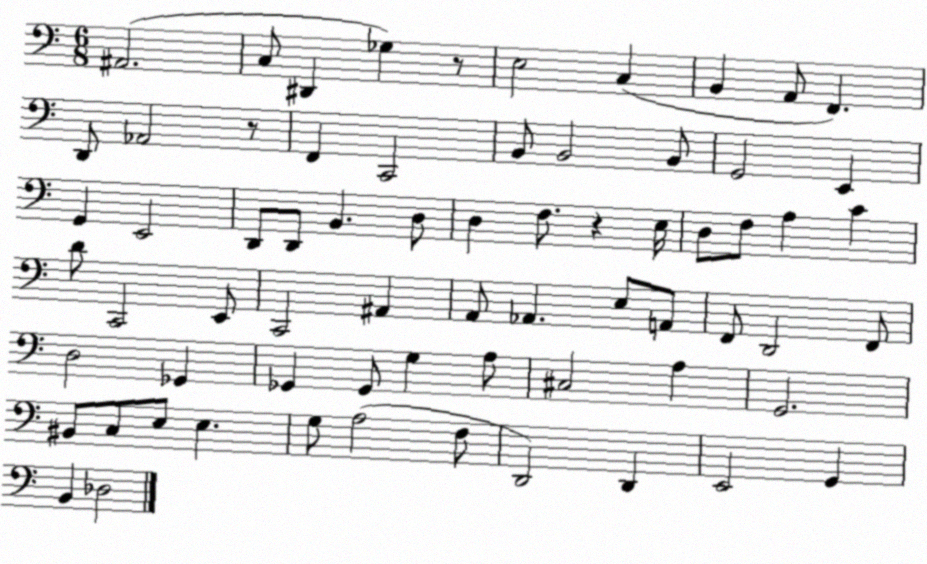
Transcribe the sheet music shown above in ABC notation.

X:1
T:
M:6/8
L:1/8
K:C clef=bass
(^A,,6 | C, ^D,,2 _G,2) z | E,4 (C,2 | B,,2 A,, F,,3) |
D,, _A,,4 z | F,,2 C,,4 | B,, B,,4 B,, | G,,4 E,,2 |
G,,2 E,,4 | D,, D,, B,,3 D, | D,2 F,3/2 z2 E,/2 | D, F, A,2 C2 |
D C,,4 E,, | C,,4 ^A,,2 | A,, _A,,3 E, =A,, | F,, D,,4 F,, |
D,4 _G,,2 | _G,,2 _G,, =G,2 A, | ^C,4 A,2 | G,,6 |
^B,, C, E, E,3 | G, (A,4 F, | D,,4) D,,2 | E,,4 G,,2 |
B,,2 _D,4 |]